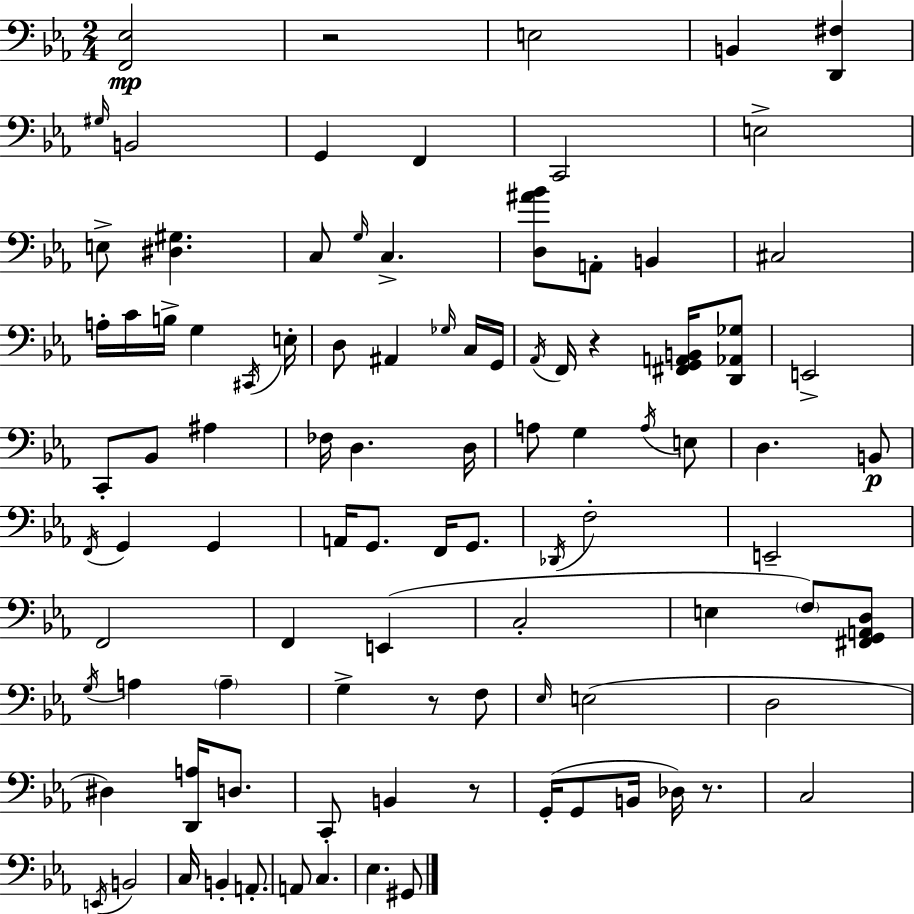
X:1
T:
M:2/4
L:1/8
K:Cm clef=bass
!mp![F,,E,]4 | z4 | =E,4 | =B,,2 [D,,^F,]2 |
{^G,/2} =B,,4 | G,,2 F,,2 | C,,4 | !accent!=E,4 |
!accent!=E, [^D,^G,]3 | C, {G,/2} !accent!C,3 | [D,^AB] .=A,, =B,,2 | ^C,4 |
.=A,/2 C/2 !accent!=B,/2 G,2 {/^C,,/2} .=E,/2 | D, ^A,,2 {_G,/2} C,/2 =G,,/2 | {/A,,/2} F,,/2 z2 [^F,,G,,=A,,=B,,]/2 [D,,_A,,_G,] | !accent!=E,,4 |
.C,, B,, ^A,2 | _F,/2 D,3 D,/2 | =A, G,2 {/=A,/2} =E, | D,3 !p!=B,, |
{/F,,/2} G,,2 G,,2 | =A,,/2 G,,3/2 F,,/2 G,,3/2 | {/_D,,/2} .F,4 | !tenuto!=E,,4 |
F,,4 | F,,2 (=E,,2 | .C,4 | =E,2 F,) [^F,,G,,=A,,D,] |
{/G,/2} =A,2 !tenuto!=A,2 | !accent!G,2 z F, | {E,/2} (=E,4 | D,4 |
^D,2) [=D,,=A,]/2 =D,3/2 | .C,, =B,,2 z | (.G,,/2 G,, =B,,/2 _D,/2) z3/2 | C,4 |
{/=E,,/2} =B,,4 | C,/2 .=B,,2 .=A,,3/2 | =A,, C,3 | E,3 ^G,, |]